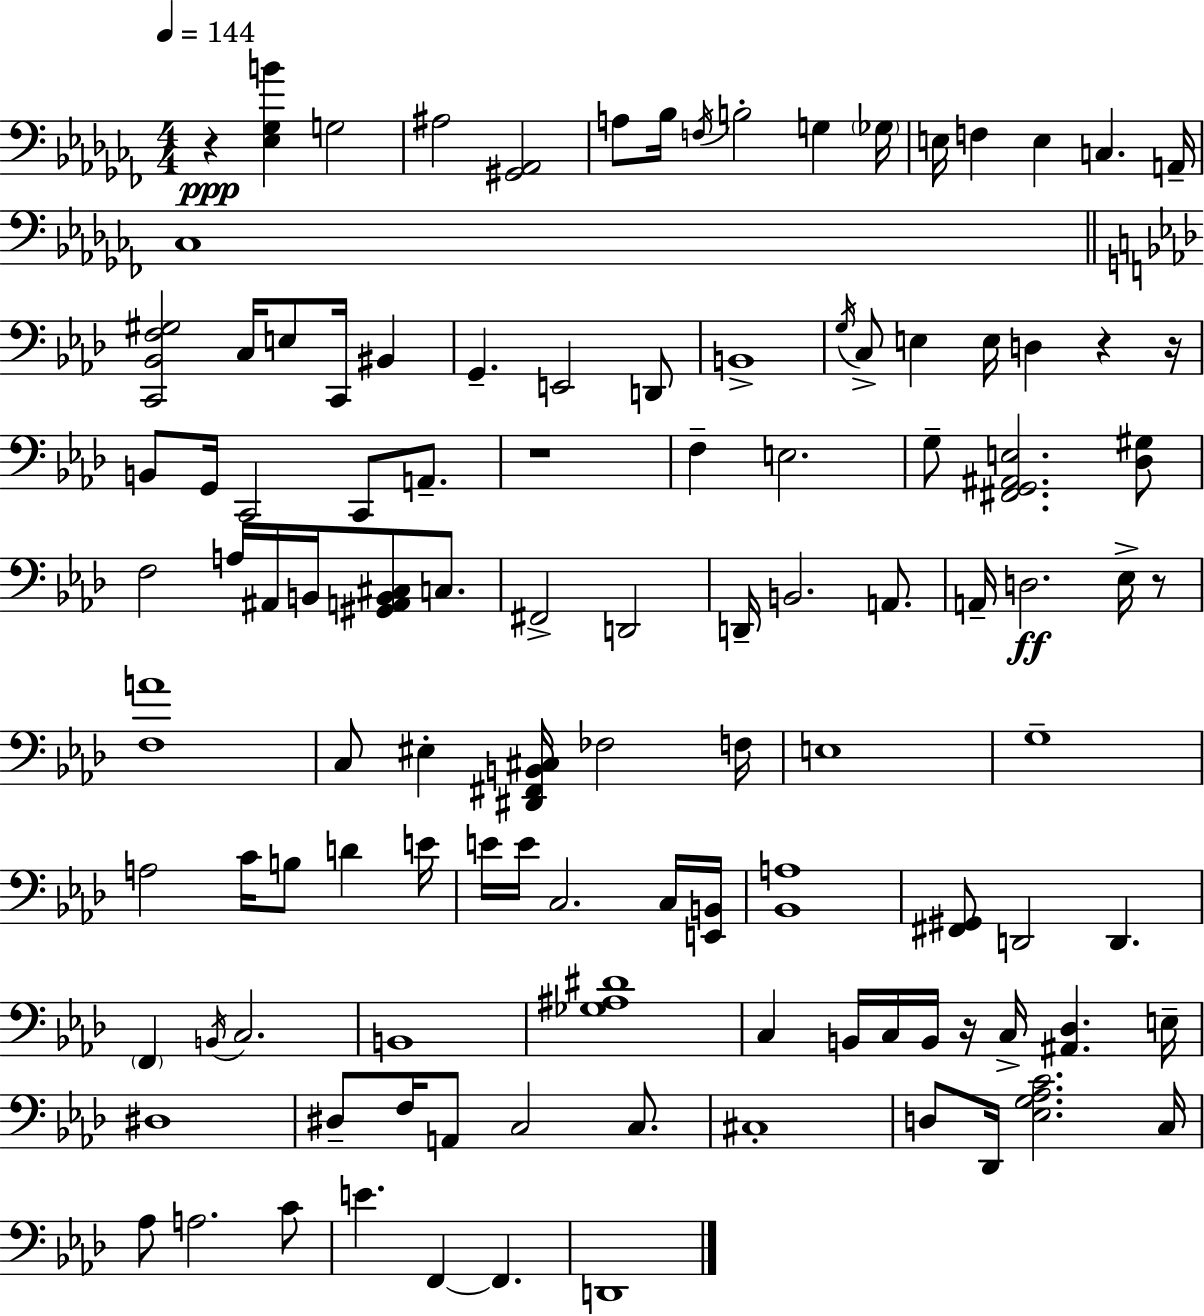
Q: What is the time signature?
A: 4/4